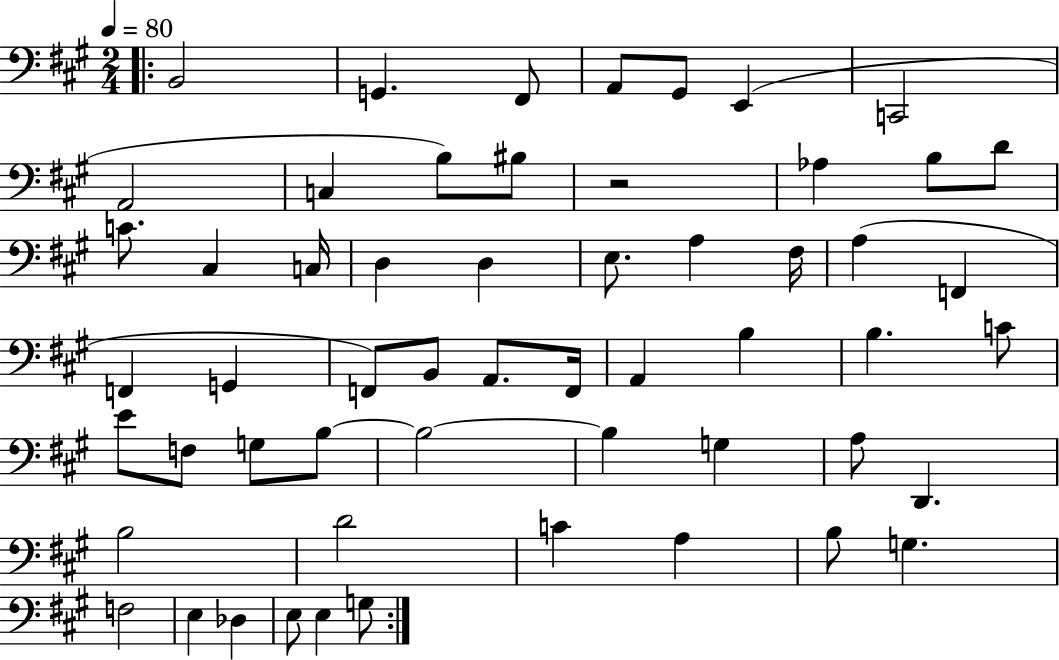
X:1
T:
M:2/4
L:1/8
Q:1/4=80
K:A clef=bass
|: B,,4 | =G,,3 F,, | A,, G,, (E,,2 | =C,,4 |
A,,4 | =C,2 B,) ^B, | z4 | _A,2 B, D |
=C3/2 ^C,2 =C,/2 | D,2 D,2 | E,3/2 A,2 F,/2 | (A,2 =F,,2 |
=F,,2 =G,,2 | =F,,) B,, A,,3/2 =F,,/2 | A,,2 B,2 | B,3 =C |
E =F, =G, B,- | B,4- | B,2 =G,2 | A, D,,3 |
B,4 | D4 | =C2 A,2 | B, =G,3 |
=F,4 | E,2 _D,2 | E, E,2 =G, :|